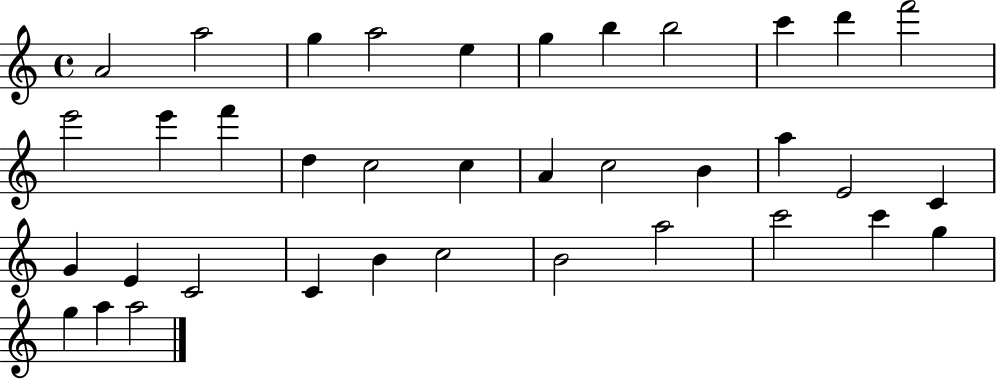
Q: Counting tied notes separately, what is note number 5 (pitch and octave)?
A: E5